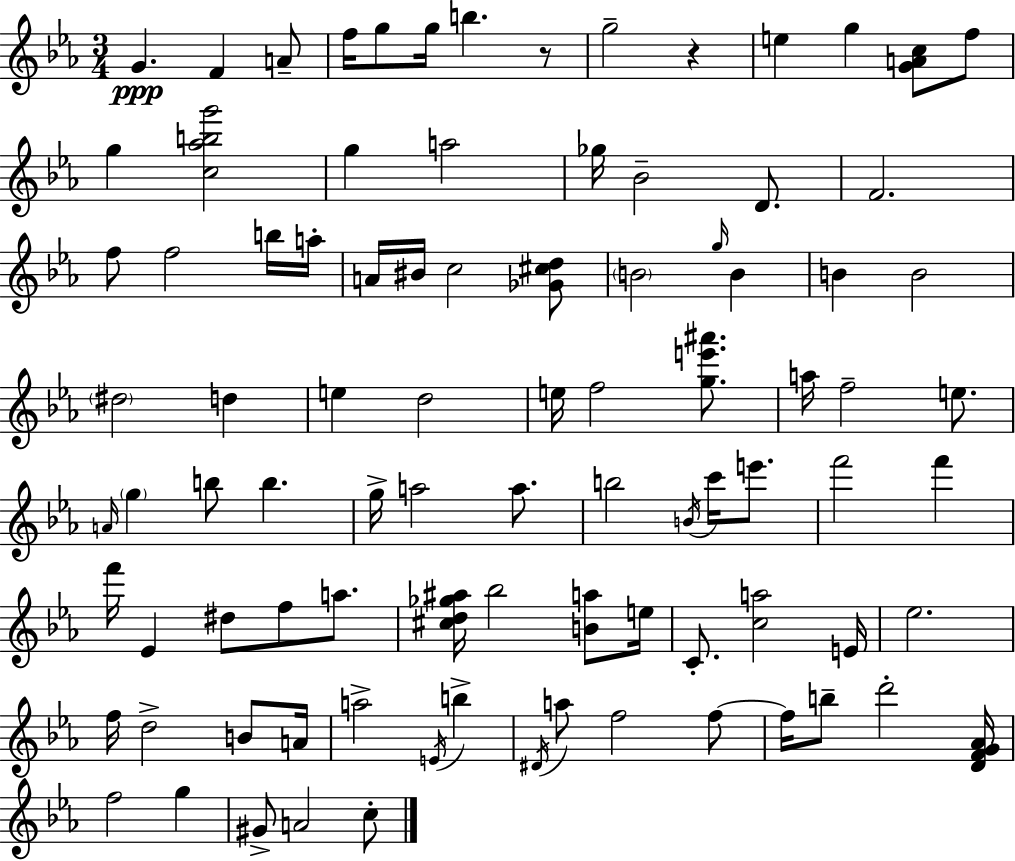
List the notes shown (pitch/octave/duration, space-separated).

G4/q. F4/q A4/e F5/s G5/e G5/s B5/q. R/e G5/h R/q E5/q G5/q [G4,A4,C5]/e F5/e G5/q [C5,Ab5,B5,G6]/h G5/q A5/h Gb5/s Bb4/h D4/e. F4/h. F5/e F5/h B5/s A5/s A4/s B#4/s C5/h [Gb4,C#5,D5]/e B4/h {G5/s} B4/q B4/q B4/h D#5/h D5/q E5/q D5/h E5/s F5/h [G5,E6,A#6]/e. A5/s F5/h E5/e. {A4/s} G5/q B5/e B5/q. G5/s A5/h A5/e. B5/h {B4/s} C6/s E6/e. F6/h F6/q F6/s Eb4/q D#5/e F5/e A5/e. [C#5,D5,Gb5,A#5]/s Bb5/h [B4,A5]/e E5/s C4/e. [C5,A5]/h E4/s Eb5/h. F5/s D5/h B4/e A4/s A5/h {E4/s} B5/q {D#4/s} A5/e F5/h F5/e F5/s B5/e D6/h [D4,F4,G4,Ab4]/s F5/h G5/q G#4/e A4/h C5/e